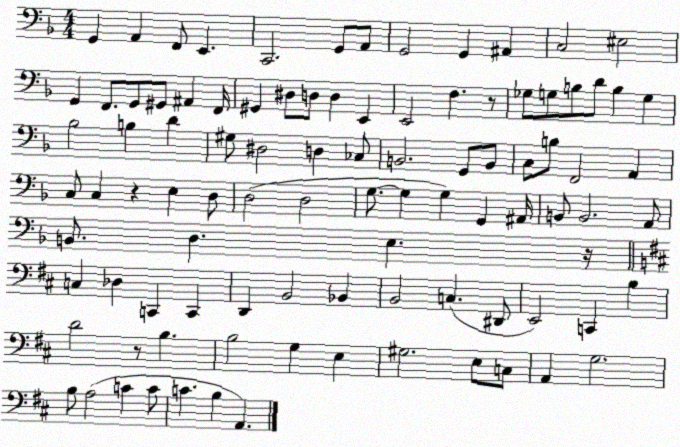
X:1
T:
M:4/4
L:1/8
K:F clef=bass
G,,2 A,,2 F,, E,,3 | C,,6 G,, A,, | G,,4 G,,2 ^A,,2 | C,4 ^E,4 |
G,,2 F,,3/2 G,, ^G,, ^A,,2 F,,/2 | ^G,,2 ^D, =D, =D,2 E,,2 | E,,4 F,3 z | _G, =G, =B, D =B,2 =G,2 |
B,4 =B,2 D2 | ^G, ^D,4 =D,2 _C, | =B,,6 G,, =B,, | C, =B, F,,4 A,,2 |
C, C,2 z2 E,2 D, | (D,4 D,4 | G,3/2- G,2 G,2) G,,2 ^A,,/2 | =B,, =B,,6 A,, |
=B,,3/2 D,3 E,3 z/2 ||
K:D clef=bass
=C,2 _D,2 =C,,2 =C,,2 | D,,2 B,,4 _B,,2 | B,,4 (=C,3 ^D,, | E,,4) =C,,2 B,2 |
D4 z B,3 | B,4 G,2 E,2 | ^G,6 E, =C, | A,,2 G,6 |
B, (A,4 =C2 =C | =C3 B,2 A,,3) |]